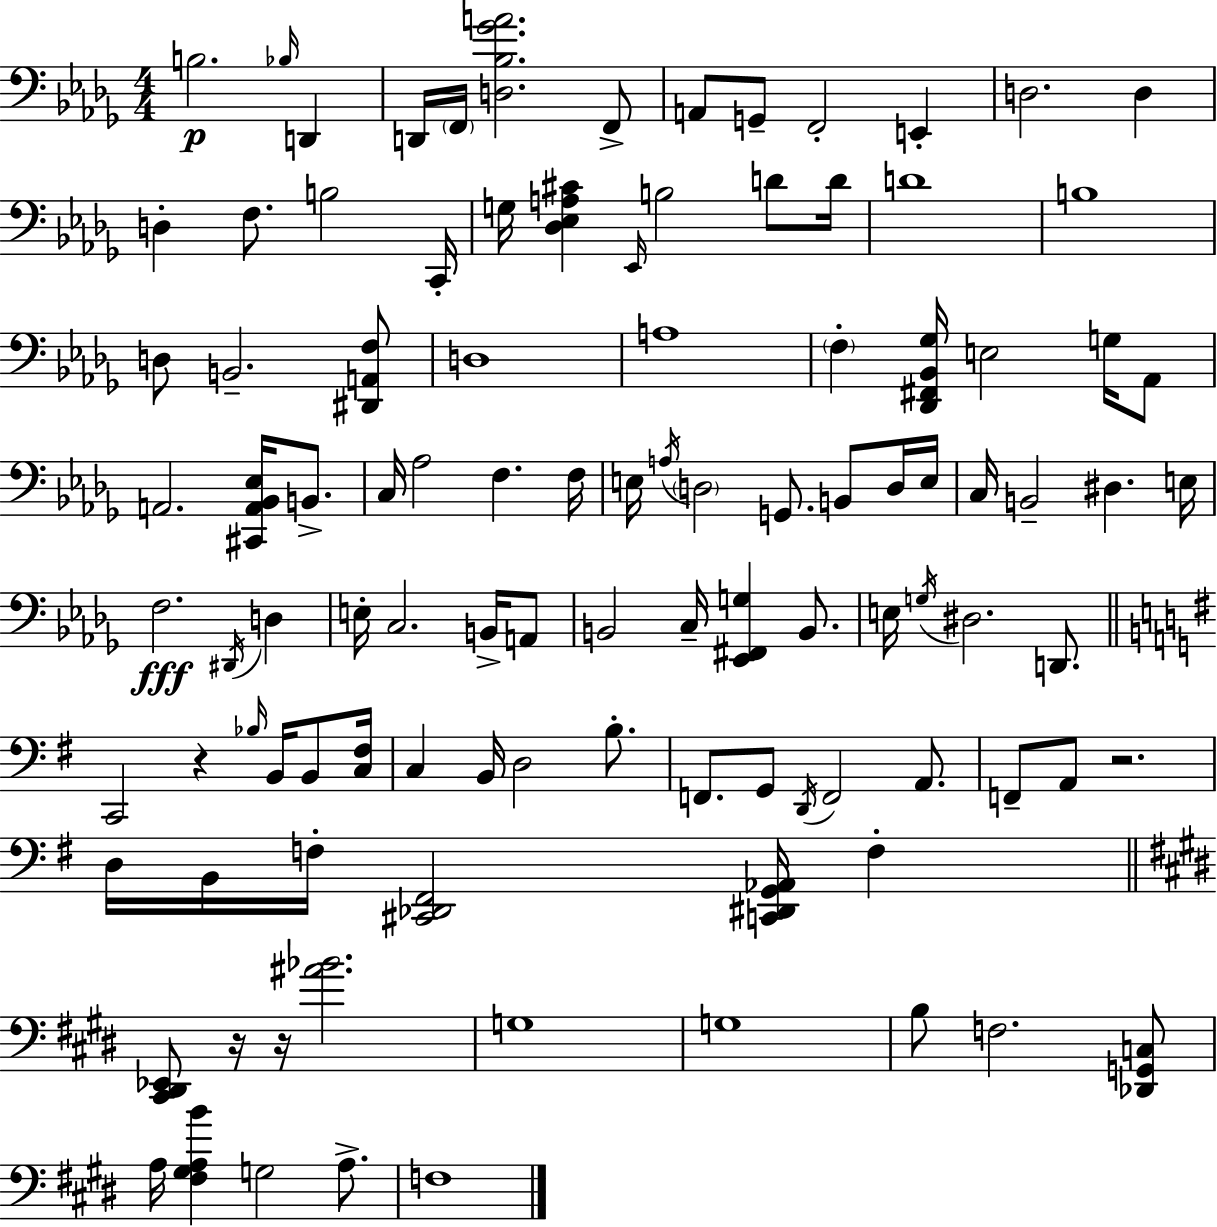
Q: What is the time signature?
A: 4/4